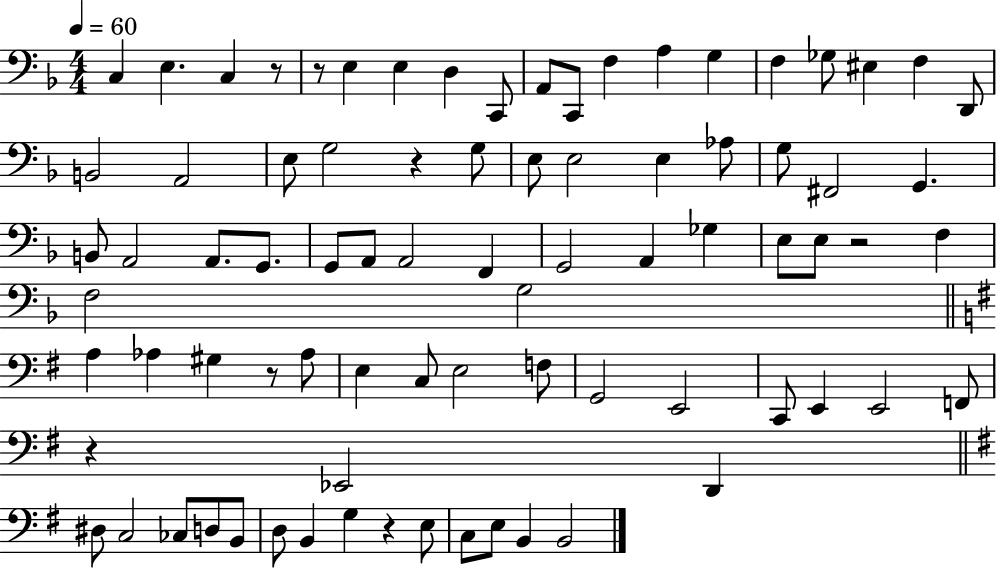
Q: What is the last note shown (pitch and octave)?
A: B2